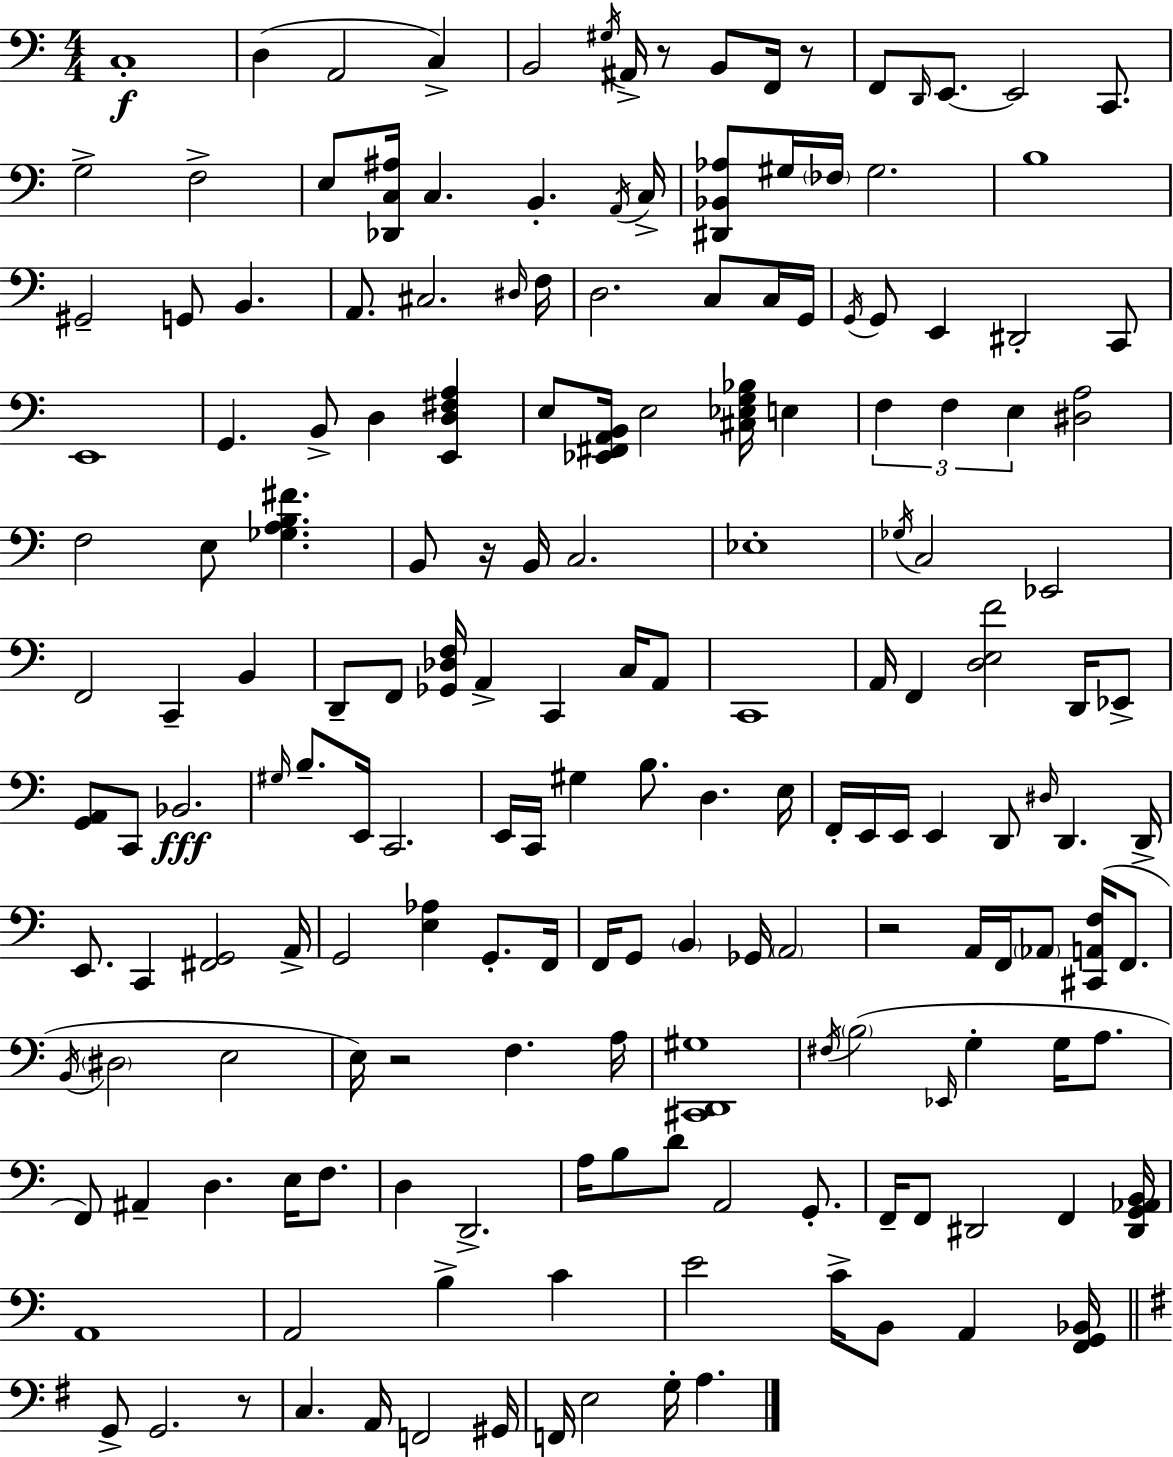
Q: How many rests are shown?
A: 6